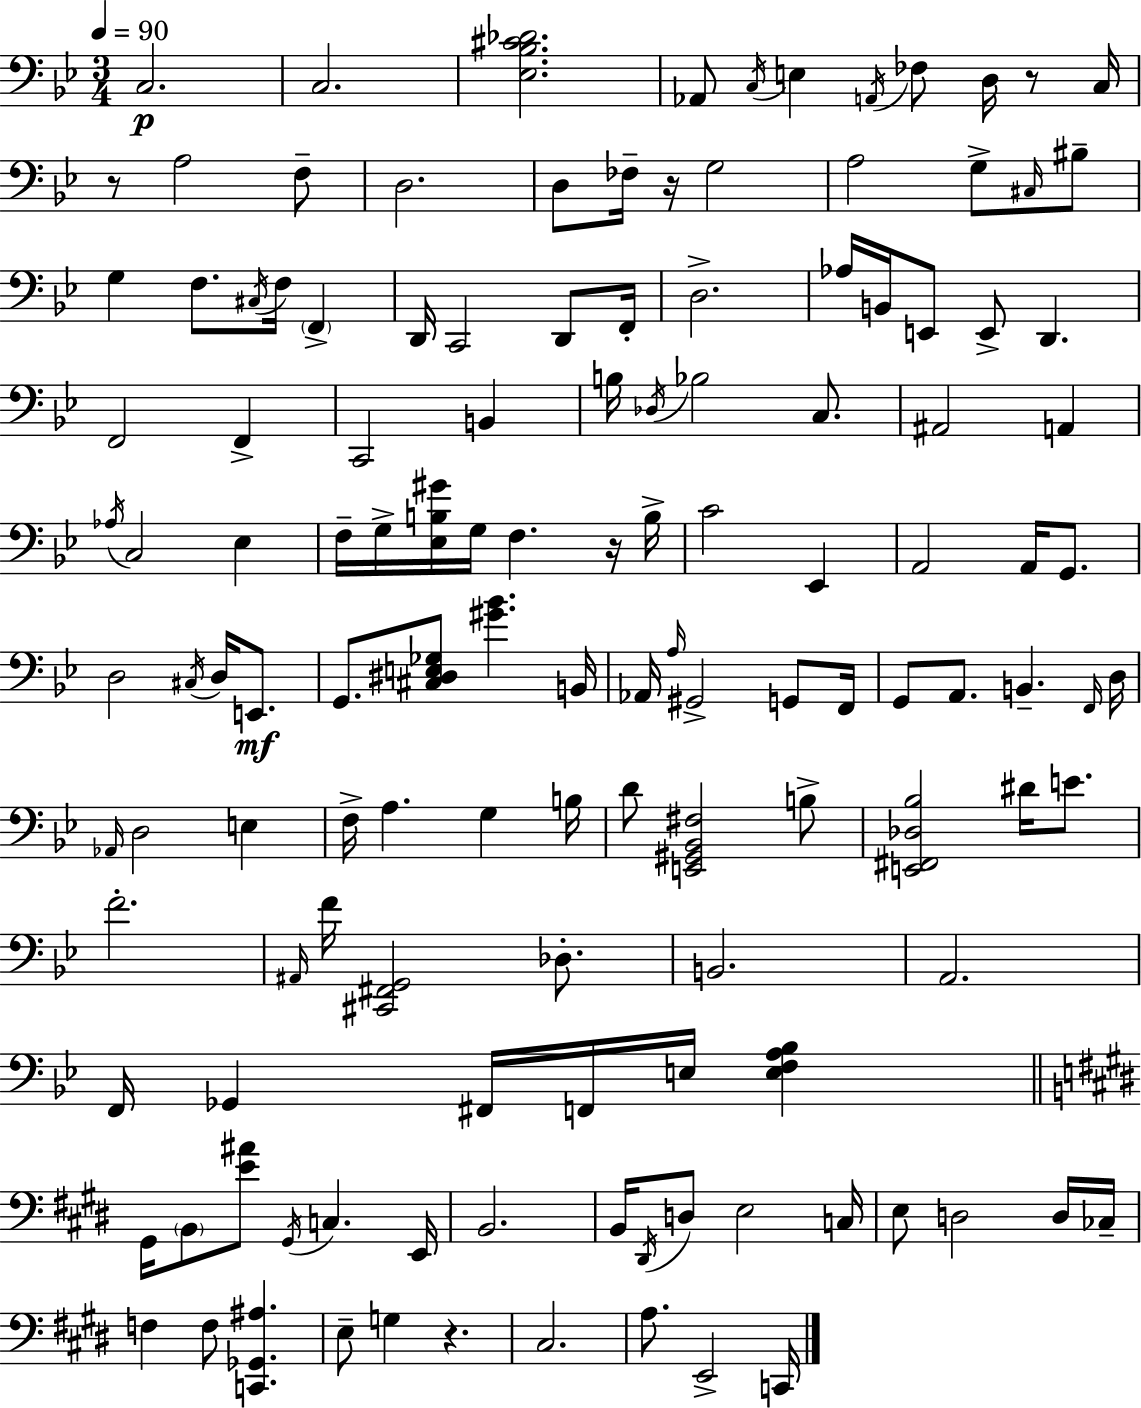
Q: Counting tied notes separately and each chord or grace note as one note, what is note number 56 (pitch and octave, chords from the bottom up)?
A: Eb2